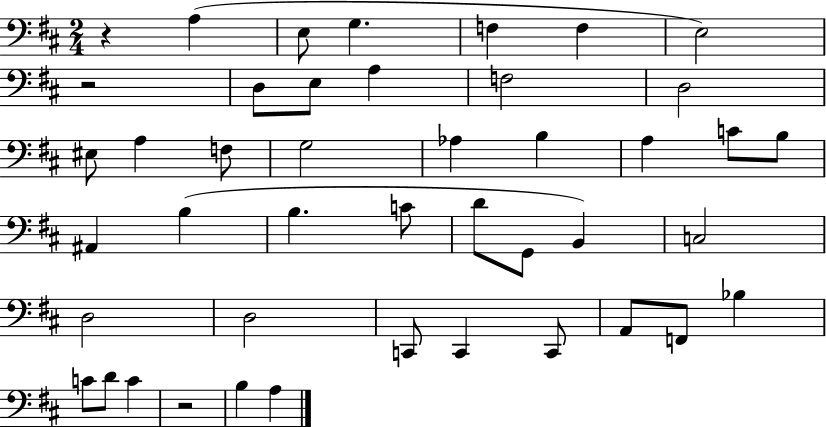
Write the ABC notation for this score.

X:1
T:
M:2/4
L:1/8
K:D clef=bass
z2 (A,2 | E, G,3 | =F,2 =F,2 | E,4) |
z4 | D, E, A,2 | =F,4 | D,4 |
^E, A,2 =F, | G,4 | _A,2 B,2 | A,2 =C B, |
^A,,2 (B,2 | B,3 =C | D G,, B,,2) | =C,4 |
D,4 | D,4 | =C,, =C,,2 =C,, | A,, =F,, _B,2 |
=C D =C2 | z4 | B,2 A,2 |]